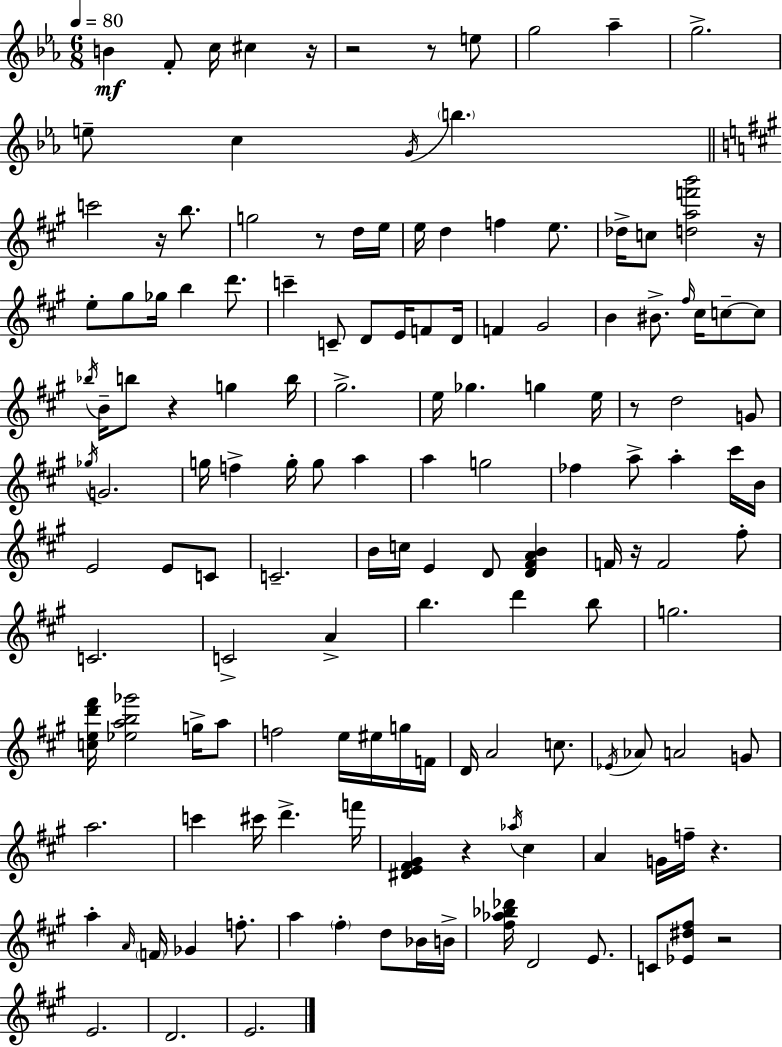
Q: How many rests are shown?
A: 12